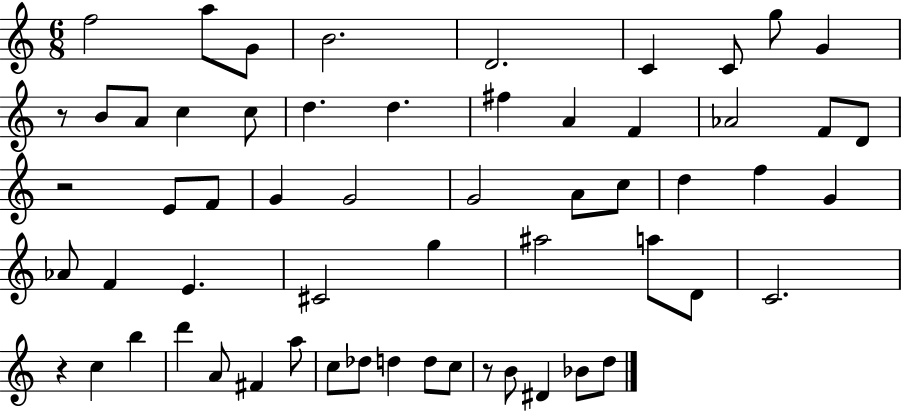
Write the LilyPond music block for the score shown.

{
  \clef treble
  \numericTimeSignature
  \time 6/8
  \key c \major
  f''2 a''8 g'8 | b'2. | d'2. | c'4 c'8 g''8 g'4 | \break r8 b'8 a'8 c''4 c''8 | d''4. d''4. | fis''4 a'4 f'4 | aes'2 f'8 d'8 | \break r2 e'8 f'8 | g'4 g'2 | g'2 a'8 c''8 | d''4 f''4 g'4 | \break aes'8 f'4 e'4. | cis'2 g''4 | ais''2 a''8 d'8 | c'2. | \break r4 c''4 b''4 | d'''4 a'8 fis'4 a''8 | c''8 des''8 d''4 d''8 c''8 | r8 b'8 dis'4 bes'8 d''8 | \break \bar "|."
}